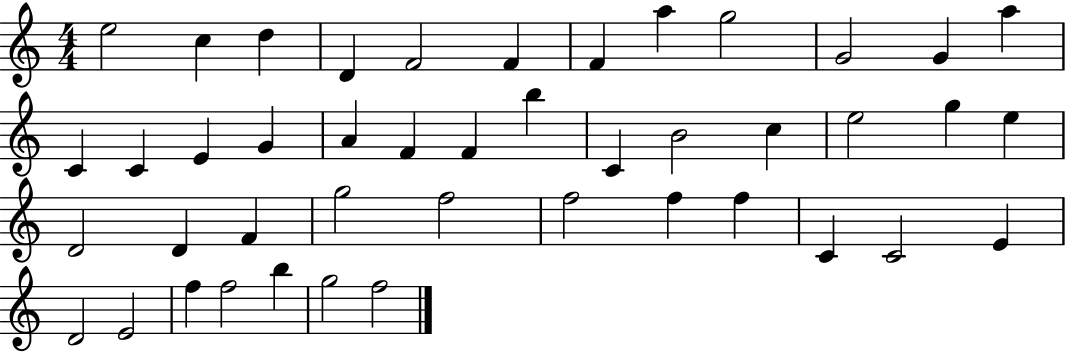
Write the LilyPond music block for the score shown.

{
  \clef treble
  \numericTimeSignature
  \time 4/4
  \key c \major
  e''2 c''4 d''4 | d'4 f'2 f'4 | f'4 a''4 g''2 | g'2 g'4 a''4 | \break c'4 c'4 e'4 g'4 | a'4 f'4 f'4 b''4 | c'4 b'2 c''4 | e''2 g''4 e''4 | \break d'2 d'4 f'4 | g''2 f''2 | f''2 f''4 f''4 | c'4 c'2 e'4 | \break d'2 e'2 | f''4 f''2 b''4 | g''2 f''2 | \bar "|."
}